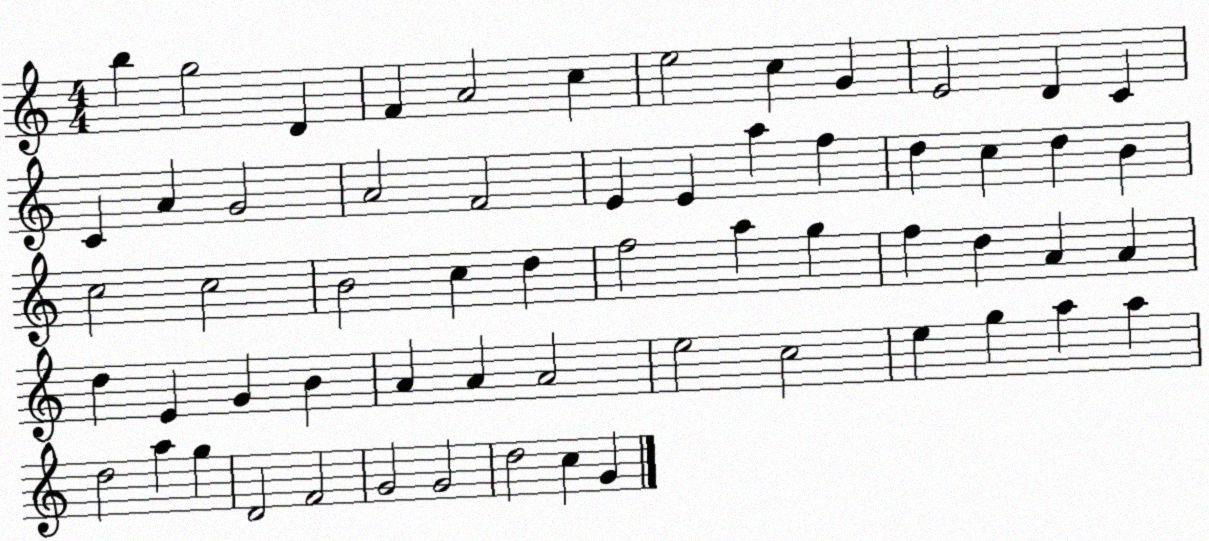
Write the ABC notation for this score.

X:1
T:
M:4/4
L:1/8
K:C
b2 g4 D2 | F2 A4 c2 | e4 c2 G2 | E4 D2 C2 |
C2 A2 G4 | A4 F4 | E2 E2 a2 f2 | d2 c2 d2 B2 |
c4 c4 | B4 c2 d2 | f4 a2 g2 | f2 d2 A2 A2 |
d2 E2 G2 B2 | A2 A2 A4 | e4 c4 | e2 g2 a2 a2 |
d4 a2 g2 | D4 F4 | G4 G4 | d4 c2 G2 |]